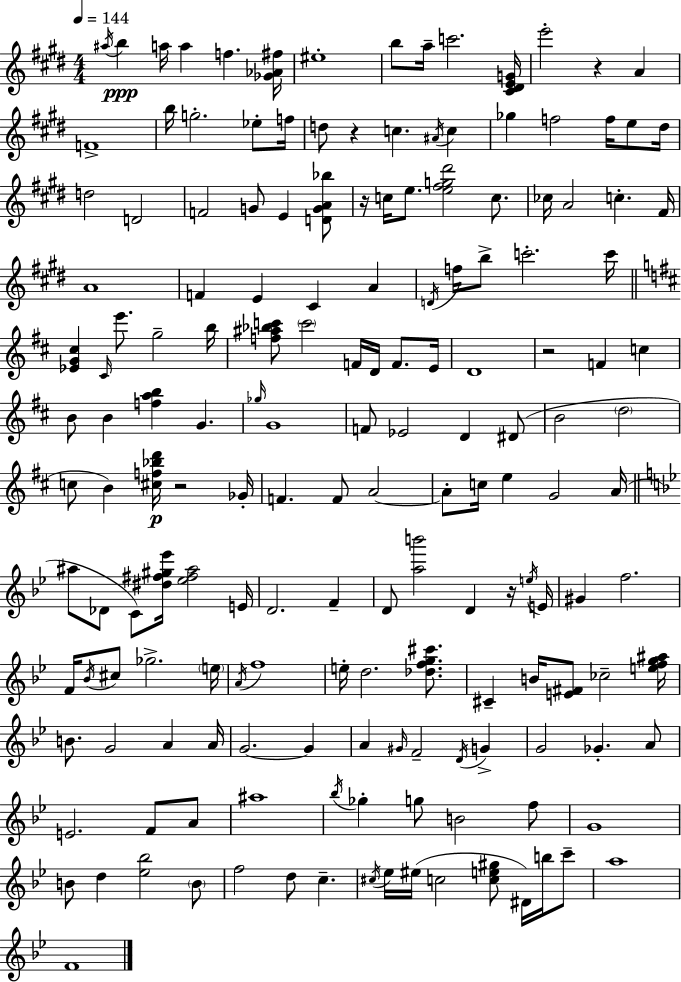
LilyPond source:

{
  \clef treble
  \numericTimeSignature
  \time 4/4
  \key e \major
  \tempo 4 = 144
  \acciaccatura { ais''16 }\ppp b''4 a''16 a''4 f''4. <ges' aes' fis''>16 | eis''1-. | b''8 a''16-- c'''2. <cis' dis' e' g'>16 | e'''2-. r4 a'4 | \break f'1-> | b''16 g''2.-. ees''8-. f''16 | d''8 r4 c''4. \acciaccatura { ais'16 } c''4 | ges''4 f''2 f''16 e''8 dis''16 | \break d''2 d'2 | f'2 g'8 e'4 <d' g' a' bes''>8 | r16 c''16 e''8. <e'' fis'' g'' dis'''>2 c''8. | ces''16 a'2 c''4.-. fis'16 | \break a'1 | f'4 e'4 cis'4 a'4 | \acciaccatura { d'16 } f''16 b''8-> c'''2.-. c'''16 | \bar "||" \break \key d \major <ees' g' cis''>4 \grace { cis'16 } e'''8. g''2-- b''16 | <f'' ais'' bes'' c'''>8 \parenthesize c'''2 f'16 d'16 f'8. e'16 | d'1 | r2 f'4 c''4 | \break b'8 b'4 <f'' a'' b''>4 g'4. | \grace { ges''16 } g'1 | f'8 ees'2 d'4 dis'8( | b'2 \parenthesize d''2 | \break c''8 b'4) <cis'' f'' bes'' d'''>16\p r2 ges'16-. | f'4. f'8 a'2~ | a'8-. c''16 e''4 g'2 a'16( | \bar "||" \break \key g \minor ais''8 des'8 c'8) <dis'' fis'' gis'' ees'''>16 <ees'' fis'' ais''>2 e'16 | d'2. f'4-- | d'8 <a'' b'''>2 d'4 r16 \acciaccatura { e''16 } e'16 | gis'4 f''2. | \break f'16 \acciaccatura { bes'16 } cis''8 ges''2.-> \parenthesize e''16 | \acciaccatura { a'16 } f''1 | e''16-. d''2. <des'' f'' g'' cis'''>8. | cis'4-- b'16 <e' fis'>8 ces''2-- <e'' f'' g'' ais''>16 | \break b'8. g'2 a'4 a'16 | g'2.~ g'4 | a'4 \grace { gis'16 } f'2-- \acciaccatura { d'16 } g'4-> | g'2 ges'4.-. a'8 | \break e'2. f'8 a'8 | ais''1 | \acciaccatura { bes''16 } ges''4-. g''8 b'2 f''8 | g'1 | \break b'8 d''4 <ees'' bes''>2 \parenthesize b'8 | f''2 d''8 c''4.-- | \acciaccatura { cis''16 } ees''16 eis''16( c''2 <c'' e'' gis''>8 dis'16) b''16 c'''8-- | a''1 | \break f'1 | \bar "|."
}